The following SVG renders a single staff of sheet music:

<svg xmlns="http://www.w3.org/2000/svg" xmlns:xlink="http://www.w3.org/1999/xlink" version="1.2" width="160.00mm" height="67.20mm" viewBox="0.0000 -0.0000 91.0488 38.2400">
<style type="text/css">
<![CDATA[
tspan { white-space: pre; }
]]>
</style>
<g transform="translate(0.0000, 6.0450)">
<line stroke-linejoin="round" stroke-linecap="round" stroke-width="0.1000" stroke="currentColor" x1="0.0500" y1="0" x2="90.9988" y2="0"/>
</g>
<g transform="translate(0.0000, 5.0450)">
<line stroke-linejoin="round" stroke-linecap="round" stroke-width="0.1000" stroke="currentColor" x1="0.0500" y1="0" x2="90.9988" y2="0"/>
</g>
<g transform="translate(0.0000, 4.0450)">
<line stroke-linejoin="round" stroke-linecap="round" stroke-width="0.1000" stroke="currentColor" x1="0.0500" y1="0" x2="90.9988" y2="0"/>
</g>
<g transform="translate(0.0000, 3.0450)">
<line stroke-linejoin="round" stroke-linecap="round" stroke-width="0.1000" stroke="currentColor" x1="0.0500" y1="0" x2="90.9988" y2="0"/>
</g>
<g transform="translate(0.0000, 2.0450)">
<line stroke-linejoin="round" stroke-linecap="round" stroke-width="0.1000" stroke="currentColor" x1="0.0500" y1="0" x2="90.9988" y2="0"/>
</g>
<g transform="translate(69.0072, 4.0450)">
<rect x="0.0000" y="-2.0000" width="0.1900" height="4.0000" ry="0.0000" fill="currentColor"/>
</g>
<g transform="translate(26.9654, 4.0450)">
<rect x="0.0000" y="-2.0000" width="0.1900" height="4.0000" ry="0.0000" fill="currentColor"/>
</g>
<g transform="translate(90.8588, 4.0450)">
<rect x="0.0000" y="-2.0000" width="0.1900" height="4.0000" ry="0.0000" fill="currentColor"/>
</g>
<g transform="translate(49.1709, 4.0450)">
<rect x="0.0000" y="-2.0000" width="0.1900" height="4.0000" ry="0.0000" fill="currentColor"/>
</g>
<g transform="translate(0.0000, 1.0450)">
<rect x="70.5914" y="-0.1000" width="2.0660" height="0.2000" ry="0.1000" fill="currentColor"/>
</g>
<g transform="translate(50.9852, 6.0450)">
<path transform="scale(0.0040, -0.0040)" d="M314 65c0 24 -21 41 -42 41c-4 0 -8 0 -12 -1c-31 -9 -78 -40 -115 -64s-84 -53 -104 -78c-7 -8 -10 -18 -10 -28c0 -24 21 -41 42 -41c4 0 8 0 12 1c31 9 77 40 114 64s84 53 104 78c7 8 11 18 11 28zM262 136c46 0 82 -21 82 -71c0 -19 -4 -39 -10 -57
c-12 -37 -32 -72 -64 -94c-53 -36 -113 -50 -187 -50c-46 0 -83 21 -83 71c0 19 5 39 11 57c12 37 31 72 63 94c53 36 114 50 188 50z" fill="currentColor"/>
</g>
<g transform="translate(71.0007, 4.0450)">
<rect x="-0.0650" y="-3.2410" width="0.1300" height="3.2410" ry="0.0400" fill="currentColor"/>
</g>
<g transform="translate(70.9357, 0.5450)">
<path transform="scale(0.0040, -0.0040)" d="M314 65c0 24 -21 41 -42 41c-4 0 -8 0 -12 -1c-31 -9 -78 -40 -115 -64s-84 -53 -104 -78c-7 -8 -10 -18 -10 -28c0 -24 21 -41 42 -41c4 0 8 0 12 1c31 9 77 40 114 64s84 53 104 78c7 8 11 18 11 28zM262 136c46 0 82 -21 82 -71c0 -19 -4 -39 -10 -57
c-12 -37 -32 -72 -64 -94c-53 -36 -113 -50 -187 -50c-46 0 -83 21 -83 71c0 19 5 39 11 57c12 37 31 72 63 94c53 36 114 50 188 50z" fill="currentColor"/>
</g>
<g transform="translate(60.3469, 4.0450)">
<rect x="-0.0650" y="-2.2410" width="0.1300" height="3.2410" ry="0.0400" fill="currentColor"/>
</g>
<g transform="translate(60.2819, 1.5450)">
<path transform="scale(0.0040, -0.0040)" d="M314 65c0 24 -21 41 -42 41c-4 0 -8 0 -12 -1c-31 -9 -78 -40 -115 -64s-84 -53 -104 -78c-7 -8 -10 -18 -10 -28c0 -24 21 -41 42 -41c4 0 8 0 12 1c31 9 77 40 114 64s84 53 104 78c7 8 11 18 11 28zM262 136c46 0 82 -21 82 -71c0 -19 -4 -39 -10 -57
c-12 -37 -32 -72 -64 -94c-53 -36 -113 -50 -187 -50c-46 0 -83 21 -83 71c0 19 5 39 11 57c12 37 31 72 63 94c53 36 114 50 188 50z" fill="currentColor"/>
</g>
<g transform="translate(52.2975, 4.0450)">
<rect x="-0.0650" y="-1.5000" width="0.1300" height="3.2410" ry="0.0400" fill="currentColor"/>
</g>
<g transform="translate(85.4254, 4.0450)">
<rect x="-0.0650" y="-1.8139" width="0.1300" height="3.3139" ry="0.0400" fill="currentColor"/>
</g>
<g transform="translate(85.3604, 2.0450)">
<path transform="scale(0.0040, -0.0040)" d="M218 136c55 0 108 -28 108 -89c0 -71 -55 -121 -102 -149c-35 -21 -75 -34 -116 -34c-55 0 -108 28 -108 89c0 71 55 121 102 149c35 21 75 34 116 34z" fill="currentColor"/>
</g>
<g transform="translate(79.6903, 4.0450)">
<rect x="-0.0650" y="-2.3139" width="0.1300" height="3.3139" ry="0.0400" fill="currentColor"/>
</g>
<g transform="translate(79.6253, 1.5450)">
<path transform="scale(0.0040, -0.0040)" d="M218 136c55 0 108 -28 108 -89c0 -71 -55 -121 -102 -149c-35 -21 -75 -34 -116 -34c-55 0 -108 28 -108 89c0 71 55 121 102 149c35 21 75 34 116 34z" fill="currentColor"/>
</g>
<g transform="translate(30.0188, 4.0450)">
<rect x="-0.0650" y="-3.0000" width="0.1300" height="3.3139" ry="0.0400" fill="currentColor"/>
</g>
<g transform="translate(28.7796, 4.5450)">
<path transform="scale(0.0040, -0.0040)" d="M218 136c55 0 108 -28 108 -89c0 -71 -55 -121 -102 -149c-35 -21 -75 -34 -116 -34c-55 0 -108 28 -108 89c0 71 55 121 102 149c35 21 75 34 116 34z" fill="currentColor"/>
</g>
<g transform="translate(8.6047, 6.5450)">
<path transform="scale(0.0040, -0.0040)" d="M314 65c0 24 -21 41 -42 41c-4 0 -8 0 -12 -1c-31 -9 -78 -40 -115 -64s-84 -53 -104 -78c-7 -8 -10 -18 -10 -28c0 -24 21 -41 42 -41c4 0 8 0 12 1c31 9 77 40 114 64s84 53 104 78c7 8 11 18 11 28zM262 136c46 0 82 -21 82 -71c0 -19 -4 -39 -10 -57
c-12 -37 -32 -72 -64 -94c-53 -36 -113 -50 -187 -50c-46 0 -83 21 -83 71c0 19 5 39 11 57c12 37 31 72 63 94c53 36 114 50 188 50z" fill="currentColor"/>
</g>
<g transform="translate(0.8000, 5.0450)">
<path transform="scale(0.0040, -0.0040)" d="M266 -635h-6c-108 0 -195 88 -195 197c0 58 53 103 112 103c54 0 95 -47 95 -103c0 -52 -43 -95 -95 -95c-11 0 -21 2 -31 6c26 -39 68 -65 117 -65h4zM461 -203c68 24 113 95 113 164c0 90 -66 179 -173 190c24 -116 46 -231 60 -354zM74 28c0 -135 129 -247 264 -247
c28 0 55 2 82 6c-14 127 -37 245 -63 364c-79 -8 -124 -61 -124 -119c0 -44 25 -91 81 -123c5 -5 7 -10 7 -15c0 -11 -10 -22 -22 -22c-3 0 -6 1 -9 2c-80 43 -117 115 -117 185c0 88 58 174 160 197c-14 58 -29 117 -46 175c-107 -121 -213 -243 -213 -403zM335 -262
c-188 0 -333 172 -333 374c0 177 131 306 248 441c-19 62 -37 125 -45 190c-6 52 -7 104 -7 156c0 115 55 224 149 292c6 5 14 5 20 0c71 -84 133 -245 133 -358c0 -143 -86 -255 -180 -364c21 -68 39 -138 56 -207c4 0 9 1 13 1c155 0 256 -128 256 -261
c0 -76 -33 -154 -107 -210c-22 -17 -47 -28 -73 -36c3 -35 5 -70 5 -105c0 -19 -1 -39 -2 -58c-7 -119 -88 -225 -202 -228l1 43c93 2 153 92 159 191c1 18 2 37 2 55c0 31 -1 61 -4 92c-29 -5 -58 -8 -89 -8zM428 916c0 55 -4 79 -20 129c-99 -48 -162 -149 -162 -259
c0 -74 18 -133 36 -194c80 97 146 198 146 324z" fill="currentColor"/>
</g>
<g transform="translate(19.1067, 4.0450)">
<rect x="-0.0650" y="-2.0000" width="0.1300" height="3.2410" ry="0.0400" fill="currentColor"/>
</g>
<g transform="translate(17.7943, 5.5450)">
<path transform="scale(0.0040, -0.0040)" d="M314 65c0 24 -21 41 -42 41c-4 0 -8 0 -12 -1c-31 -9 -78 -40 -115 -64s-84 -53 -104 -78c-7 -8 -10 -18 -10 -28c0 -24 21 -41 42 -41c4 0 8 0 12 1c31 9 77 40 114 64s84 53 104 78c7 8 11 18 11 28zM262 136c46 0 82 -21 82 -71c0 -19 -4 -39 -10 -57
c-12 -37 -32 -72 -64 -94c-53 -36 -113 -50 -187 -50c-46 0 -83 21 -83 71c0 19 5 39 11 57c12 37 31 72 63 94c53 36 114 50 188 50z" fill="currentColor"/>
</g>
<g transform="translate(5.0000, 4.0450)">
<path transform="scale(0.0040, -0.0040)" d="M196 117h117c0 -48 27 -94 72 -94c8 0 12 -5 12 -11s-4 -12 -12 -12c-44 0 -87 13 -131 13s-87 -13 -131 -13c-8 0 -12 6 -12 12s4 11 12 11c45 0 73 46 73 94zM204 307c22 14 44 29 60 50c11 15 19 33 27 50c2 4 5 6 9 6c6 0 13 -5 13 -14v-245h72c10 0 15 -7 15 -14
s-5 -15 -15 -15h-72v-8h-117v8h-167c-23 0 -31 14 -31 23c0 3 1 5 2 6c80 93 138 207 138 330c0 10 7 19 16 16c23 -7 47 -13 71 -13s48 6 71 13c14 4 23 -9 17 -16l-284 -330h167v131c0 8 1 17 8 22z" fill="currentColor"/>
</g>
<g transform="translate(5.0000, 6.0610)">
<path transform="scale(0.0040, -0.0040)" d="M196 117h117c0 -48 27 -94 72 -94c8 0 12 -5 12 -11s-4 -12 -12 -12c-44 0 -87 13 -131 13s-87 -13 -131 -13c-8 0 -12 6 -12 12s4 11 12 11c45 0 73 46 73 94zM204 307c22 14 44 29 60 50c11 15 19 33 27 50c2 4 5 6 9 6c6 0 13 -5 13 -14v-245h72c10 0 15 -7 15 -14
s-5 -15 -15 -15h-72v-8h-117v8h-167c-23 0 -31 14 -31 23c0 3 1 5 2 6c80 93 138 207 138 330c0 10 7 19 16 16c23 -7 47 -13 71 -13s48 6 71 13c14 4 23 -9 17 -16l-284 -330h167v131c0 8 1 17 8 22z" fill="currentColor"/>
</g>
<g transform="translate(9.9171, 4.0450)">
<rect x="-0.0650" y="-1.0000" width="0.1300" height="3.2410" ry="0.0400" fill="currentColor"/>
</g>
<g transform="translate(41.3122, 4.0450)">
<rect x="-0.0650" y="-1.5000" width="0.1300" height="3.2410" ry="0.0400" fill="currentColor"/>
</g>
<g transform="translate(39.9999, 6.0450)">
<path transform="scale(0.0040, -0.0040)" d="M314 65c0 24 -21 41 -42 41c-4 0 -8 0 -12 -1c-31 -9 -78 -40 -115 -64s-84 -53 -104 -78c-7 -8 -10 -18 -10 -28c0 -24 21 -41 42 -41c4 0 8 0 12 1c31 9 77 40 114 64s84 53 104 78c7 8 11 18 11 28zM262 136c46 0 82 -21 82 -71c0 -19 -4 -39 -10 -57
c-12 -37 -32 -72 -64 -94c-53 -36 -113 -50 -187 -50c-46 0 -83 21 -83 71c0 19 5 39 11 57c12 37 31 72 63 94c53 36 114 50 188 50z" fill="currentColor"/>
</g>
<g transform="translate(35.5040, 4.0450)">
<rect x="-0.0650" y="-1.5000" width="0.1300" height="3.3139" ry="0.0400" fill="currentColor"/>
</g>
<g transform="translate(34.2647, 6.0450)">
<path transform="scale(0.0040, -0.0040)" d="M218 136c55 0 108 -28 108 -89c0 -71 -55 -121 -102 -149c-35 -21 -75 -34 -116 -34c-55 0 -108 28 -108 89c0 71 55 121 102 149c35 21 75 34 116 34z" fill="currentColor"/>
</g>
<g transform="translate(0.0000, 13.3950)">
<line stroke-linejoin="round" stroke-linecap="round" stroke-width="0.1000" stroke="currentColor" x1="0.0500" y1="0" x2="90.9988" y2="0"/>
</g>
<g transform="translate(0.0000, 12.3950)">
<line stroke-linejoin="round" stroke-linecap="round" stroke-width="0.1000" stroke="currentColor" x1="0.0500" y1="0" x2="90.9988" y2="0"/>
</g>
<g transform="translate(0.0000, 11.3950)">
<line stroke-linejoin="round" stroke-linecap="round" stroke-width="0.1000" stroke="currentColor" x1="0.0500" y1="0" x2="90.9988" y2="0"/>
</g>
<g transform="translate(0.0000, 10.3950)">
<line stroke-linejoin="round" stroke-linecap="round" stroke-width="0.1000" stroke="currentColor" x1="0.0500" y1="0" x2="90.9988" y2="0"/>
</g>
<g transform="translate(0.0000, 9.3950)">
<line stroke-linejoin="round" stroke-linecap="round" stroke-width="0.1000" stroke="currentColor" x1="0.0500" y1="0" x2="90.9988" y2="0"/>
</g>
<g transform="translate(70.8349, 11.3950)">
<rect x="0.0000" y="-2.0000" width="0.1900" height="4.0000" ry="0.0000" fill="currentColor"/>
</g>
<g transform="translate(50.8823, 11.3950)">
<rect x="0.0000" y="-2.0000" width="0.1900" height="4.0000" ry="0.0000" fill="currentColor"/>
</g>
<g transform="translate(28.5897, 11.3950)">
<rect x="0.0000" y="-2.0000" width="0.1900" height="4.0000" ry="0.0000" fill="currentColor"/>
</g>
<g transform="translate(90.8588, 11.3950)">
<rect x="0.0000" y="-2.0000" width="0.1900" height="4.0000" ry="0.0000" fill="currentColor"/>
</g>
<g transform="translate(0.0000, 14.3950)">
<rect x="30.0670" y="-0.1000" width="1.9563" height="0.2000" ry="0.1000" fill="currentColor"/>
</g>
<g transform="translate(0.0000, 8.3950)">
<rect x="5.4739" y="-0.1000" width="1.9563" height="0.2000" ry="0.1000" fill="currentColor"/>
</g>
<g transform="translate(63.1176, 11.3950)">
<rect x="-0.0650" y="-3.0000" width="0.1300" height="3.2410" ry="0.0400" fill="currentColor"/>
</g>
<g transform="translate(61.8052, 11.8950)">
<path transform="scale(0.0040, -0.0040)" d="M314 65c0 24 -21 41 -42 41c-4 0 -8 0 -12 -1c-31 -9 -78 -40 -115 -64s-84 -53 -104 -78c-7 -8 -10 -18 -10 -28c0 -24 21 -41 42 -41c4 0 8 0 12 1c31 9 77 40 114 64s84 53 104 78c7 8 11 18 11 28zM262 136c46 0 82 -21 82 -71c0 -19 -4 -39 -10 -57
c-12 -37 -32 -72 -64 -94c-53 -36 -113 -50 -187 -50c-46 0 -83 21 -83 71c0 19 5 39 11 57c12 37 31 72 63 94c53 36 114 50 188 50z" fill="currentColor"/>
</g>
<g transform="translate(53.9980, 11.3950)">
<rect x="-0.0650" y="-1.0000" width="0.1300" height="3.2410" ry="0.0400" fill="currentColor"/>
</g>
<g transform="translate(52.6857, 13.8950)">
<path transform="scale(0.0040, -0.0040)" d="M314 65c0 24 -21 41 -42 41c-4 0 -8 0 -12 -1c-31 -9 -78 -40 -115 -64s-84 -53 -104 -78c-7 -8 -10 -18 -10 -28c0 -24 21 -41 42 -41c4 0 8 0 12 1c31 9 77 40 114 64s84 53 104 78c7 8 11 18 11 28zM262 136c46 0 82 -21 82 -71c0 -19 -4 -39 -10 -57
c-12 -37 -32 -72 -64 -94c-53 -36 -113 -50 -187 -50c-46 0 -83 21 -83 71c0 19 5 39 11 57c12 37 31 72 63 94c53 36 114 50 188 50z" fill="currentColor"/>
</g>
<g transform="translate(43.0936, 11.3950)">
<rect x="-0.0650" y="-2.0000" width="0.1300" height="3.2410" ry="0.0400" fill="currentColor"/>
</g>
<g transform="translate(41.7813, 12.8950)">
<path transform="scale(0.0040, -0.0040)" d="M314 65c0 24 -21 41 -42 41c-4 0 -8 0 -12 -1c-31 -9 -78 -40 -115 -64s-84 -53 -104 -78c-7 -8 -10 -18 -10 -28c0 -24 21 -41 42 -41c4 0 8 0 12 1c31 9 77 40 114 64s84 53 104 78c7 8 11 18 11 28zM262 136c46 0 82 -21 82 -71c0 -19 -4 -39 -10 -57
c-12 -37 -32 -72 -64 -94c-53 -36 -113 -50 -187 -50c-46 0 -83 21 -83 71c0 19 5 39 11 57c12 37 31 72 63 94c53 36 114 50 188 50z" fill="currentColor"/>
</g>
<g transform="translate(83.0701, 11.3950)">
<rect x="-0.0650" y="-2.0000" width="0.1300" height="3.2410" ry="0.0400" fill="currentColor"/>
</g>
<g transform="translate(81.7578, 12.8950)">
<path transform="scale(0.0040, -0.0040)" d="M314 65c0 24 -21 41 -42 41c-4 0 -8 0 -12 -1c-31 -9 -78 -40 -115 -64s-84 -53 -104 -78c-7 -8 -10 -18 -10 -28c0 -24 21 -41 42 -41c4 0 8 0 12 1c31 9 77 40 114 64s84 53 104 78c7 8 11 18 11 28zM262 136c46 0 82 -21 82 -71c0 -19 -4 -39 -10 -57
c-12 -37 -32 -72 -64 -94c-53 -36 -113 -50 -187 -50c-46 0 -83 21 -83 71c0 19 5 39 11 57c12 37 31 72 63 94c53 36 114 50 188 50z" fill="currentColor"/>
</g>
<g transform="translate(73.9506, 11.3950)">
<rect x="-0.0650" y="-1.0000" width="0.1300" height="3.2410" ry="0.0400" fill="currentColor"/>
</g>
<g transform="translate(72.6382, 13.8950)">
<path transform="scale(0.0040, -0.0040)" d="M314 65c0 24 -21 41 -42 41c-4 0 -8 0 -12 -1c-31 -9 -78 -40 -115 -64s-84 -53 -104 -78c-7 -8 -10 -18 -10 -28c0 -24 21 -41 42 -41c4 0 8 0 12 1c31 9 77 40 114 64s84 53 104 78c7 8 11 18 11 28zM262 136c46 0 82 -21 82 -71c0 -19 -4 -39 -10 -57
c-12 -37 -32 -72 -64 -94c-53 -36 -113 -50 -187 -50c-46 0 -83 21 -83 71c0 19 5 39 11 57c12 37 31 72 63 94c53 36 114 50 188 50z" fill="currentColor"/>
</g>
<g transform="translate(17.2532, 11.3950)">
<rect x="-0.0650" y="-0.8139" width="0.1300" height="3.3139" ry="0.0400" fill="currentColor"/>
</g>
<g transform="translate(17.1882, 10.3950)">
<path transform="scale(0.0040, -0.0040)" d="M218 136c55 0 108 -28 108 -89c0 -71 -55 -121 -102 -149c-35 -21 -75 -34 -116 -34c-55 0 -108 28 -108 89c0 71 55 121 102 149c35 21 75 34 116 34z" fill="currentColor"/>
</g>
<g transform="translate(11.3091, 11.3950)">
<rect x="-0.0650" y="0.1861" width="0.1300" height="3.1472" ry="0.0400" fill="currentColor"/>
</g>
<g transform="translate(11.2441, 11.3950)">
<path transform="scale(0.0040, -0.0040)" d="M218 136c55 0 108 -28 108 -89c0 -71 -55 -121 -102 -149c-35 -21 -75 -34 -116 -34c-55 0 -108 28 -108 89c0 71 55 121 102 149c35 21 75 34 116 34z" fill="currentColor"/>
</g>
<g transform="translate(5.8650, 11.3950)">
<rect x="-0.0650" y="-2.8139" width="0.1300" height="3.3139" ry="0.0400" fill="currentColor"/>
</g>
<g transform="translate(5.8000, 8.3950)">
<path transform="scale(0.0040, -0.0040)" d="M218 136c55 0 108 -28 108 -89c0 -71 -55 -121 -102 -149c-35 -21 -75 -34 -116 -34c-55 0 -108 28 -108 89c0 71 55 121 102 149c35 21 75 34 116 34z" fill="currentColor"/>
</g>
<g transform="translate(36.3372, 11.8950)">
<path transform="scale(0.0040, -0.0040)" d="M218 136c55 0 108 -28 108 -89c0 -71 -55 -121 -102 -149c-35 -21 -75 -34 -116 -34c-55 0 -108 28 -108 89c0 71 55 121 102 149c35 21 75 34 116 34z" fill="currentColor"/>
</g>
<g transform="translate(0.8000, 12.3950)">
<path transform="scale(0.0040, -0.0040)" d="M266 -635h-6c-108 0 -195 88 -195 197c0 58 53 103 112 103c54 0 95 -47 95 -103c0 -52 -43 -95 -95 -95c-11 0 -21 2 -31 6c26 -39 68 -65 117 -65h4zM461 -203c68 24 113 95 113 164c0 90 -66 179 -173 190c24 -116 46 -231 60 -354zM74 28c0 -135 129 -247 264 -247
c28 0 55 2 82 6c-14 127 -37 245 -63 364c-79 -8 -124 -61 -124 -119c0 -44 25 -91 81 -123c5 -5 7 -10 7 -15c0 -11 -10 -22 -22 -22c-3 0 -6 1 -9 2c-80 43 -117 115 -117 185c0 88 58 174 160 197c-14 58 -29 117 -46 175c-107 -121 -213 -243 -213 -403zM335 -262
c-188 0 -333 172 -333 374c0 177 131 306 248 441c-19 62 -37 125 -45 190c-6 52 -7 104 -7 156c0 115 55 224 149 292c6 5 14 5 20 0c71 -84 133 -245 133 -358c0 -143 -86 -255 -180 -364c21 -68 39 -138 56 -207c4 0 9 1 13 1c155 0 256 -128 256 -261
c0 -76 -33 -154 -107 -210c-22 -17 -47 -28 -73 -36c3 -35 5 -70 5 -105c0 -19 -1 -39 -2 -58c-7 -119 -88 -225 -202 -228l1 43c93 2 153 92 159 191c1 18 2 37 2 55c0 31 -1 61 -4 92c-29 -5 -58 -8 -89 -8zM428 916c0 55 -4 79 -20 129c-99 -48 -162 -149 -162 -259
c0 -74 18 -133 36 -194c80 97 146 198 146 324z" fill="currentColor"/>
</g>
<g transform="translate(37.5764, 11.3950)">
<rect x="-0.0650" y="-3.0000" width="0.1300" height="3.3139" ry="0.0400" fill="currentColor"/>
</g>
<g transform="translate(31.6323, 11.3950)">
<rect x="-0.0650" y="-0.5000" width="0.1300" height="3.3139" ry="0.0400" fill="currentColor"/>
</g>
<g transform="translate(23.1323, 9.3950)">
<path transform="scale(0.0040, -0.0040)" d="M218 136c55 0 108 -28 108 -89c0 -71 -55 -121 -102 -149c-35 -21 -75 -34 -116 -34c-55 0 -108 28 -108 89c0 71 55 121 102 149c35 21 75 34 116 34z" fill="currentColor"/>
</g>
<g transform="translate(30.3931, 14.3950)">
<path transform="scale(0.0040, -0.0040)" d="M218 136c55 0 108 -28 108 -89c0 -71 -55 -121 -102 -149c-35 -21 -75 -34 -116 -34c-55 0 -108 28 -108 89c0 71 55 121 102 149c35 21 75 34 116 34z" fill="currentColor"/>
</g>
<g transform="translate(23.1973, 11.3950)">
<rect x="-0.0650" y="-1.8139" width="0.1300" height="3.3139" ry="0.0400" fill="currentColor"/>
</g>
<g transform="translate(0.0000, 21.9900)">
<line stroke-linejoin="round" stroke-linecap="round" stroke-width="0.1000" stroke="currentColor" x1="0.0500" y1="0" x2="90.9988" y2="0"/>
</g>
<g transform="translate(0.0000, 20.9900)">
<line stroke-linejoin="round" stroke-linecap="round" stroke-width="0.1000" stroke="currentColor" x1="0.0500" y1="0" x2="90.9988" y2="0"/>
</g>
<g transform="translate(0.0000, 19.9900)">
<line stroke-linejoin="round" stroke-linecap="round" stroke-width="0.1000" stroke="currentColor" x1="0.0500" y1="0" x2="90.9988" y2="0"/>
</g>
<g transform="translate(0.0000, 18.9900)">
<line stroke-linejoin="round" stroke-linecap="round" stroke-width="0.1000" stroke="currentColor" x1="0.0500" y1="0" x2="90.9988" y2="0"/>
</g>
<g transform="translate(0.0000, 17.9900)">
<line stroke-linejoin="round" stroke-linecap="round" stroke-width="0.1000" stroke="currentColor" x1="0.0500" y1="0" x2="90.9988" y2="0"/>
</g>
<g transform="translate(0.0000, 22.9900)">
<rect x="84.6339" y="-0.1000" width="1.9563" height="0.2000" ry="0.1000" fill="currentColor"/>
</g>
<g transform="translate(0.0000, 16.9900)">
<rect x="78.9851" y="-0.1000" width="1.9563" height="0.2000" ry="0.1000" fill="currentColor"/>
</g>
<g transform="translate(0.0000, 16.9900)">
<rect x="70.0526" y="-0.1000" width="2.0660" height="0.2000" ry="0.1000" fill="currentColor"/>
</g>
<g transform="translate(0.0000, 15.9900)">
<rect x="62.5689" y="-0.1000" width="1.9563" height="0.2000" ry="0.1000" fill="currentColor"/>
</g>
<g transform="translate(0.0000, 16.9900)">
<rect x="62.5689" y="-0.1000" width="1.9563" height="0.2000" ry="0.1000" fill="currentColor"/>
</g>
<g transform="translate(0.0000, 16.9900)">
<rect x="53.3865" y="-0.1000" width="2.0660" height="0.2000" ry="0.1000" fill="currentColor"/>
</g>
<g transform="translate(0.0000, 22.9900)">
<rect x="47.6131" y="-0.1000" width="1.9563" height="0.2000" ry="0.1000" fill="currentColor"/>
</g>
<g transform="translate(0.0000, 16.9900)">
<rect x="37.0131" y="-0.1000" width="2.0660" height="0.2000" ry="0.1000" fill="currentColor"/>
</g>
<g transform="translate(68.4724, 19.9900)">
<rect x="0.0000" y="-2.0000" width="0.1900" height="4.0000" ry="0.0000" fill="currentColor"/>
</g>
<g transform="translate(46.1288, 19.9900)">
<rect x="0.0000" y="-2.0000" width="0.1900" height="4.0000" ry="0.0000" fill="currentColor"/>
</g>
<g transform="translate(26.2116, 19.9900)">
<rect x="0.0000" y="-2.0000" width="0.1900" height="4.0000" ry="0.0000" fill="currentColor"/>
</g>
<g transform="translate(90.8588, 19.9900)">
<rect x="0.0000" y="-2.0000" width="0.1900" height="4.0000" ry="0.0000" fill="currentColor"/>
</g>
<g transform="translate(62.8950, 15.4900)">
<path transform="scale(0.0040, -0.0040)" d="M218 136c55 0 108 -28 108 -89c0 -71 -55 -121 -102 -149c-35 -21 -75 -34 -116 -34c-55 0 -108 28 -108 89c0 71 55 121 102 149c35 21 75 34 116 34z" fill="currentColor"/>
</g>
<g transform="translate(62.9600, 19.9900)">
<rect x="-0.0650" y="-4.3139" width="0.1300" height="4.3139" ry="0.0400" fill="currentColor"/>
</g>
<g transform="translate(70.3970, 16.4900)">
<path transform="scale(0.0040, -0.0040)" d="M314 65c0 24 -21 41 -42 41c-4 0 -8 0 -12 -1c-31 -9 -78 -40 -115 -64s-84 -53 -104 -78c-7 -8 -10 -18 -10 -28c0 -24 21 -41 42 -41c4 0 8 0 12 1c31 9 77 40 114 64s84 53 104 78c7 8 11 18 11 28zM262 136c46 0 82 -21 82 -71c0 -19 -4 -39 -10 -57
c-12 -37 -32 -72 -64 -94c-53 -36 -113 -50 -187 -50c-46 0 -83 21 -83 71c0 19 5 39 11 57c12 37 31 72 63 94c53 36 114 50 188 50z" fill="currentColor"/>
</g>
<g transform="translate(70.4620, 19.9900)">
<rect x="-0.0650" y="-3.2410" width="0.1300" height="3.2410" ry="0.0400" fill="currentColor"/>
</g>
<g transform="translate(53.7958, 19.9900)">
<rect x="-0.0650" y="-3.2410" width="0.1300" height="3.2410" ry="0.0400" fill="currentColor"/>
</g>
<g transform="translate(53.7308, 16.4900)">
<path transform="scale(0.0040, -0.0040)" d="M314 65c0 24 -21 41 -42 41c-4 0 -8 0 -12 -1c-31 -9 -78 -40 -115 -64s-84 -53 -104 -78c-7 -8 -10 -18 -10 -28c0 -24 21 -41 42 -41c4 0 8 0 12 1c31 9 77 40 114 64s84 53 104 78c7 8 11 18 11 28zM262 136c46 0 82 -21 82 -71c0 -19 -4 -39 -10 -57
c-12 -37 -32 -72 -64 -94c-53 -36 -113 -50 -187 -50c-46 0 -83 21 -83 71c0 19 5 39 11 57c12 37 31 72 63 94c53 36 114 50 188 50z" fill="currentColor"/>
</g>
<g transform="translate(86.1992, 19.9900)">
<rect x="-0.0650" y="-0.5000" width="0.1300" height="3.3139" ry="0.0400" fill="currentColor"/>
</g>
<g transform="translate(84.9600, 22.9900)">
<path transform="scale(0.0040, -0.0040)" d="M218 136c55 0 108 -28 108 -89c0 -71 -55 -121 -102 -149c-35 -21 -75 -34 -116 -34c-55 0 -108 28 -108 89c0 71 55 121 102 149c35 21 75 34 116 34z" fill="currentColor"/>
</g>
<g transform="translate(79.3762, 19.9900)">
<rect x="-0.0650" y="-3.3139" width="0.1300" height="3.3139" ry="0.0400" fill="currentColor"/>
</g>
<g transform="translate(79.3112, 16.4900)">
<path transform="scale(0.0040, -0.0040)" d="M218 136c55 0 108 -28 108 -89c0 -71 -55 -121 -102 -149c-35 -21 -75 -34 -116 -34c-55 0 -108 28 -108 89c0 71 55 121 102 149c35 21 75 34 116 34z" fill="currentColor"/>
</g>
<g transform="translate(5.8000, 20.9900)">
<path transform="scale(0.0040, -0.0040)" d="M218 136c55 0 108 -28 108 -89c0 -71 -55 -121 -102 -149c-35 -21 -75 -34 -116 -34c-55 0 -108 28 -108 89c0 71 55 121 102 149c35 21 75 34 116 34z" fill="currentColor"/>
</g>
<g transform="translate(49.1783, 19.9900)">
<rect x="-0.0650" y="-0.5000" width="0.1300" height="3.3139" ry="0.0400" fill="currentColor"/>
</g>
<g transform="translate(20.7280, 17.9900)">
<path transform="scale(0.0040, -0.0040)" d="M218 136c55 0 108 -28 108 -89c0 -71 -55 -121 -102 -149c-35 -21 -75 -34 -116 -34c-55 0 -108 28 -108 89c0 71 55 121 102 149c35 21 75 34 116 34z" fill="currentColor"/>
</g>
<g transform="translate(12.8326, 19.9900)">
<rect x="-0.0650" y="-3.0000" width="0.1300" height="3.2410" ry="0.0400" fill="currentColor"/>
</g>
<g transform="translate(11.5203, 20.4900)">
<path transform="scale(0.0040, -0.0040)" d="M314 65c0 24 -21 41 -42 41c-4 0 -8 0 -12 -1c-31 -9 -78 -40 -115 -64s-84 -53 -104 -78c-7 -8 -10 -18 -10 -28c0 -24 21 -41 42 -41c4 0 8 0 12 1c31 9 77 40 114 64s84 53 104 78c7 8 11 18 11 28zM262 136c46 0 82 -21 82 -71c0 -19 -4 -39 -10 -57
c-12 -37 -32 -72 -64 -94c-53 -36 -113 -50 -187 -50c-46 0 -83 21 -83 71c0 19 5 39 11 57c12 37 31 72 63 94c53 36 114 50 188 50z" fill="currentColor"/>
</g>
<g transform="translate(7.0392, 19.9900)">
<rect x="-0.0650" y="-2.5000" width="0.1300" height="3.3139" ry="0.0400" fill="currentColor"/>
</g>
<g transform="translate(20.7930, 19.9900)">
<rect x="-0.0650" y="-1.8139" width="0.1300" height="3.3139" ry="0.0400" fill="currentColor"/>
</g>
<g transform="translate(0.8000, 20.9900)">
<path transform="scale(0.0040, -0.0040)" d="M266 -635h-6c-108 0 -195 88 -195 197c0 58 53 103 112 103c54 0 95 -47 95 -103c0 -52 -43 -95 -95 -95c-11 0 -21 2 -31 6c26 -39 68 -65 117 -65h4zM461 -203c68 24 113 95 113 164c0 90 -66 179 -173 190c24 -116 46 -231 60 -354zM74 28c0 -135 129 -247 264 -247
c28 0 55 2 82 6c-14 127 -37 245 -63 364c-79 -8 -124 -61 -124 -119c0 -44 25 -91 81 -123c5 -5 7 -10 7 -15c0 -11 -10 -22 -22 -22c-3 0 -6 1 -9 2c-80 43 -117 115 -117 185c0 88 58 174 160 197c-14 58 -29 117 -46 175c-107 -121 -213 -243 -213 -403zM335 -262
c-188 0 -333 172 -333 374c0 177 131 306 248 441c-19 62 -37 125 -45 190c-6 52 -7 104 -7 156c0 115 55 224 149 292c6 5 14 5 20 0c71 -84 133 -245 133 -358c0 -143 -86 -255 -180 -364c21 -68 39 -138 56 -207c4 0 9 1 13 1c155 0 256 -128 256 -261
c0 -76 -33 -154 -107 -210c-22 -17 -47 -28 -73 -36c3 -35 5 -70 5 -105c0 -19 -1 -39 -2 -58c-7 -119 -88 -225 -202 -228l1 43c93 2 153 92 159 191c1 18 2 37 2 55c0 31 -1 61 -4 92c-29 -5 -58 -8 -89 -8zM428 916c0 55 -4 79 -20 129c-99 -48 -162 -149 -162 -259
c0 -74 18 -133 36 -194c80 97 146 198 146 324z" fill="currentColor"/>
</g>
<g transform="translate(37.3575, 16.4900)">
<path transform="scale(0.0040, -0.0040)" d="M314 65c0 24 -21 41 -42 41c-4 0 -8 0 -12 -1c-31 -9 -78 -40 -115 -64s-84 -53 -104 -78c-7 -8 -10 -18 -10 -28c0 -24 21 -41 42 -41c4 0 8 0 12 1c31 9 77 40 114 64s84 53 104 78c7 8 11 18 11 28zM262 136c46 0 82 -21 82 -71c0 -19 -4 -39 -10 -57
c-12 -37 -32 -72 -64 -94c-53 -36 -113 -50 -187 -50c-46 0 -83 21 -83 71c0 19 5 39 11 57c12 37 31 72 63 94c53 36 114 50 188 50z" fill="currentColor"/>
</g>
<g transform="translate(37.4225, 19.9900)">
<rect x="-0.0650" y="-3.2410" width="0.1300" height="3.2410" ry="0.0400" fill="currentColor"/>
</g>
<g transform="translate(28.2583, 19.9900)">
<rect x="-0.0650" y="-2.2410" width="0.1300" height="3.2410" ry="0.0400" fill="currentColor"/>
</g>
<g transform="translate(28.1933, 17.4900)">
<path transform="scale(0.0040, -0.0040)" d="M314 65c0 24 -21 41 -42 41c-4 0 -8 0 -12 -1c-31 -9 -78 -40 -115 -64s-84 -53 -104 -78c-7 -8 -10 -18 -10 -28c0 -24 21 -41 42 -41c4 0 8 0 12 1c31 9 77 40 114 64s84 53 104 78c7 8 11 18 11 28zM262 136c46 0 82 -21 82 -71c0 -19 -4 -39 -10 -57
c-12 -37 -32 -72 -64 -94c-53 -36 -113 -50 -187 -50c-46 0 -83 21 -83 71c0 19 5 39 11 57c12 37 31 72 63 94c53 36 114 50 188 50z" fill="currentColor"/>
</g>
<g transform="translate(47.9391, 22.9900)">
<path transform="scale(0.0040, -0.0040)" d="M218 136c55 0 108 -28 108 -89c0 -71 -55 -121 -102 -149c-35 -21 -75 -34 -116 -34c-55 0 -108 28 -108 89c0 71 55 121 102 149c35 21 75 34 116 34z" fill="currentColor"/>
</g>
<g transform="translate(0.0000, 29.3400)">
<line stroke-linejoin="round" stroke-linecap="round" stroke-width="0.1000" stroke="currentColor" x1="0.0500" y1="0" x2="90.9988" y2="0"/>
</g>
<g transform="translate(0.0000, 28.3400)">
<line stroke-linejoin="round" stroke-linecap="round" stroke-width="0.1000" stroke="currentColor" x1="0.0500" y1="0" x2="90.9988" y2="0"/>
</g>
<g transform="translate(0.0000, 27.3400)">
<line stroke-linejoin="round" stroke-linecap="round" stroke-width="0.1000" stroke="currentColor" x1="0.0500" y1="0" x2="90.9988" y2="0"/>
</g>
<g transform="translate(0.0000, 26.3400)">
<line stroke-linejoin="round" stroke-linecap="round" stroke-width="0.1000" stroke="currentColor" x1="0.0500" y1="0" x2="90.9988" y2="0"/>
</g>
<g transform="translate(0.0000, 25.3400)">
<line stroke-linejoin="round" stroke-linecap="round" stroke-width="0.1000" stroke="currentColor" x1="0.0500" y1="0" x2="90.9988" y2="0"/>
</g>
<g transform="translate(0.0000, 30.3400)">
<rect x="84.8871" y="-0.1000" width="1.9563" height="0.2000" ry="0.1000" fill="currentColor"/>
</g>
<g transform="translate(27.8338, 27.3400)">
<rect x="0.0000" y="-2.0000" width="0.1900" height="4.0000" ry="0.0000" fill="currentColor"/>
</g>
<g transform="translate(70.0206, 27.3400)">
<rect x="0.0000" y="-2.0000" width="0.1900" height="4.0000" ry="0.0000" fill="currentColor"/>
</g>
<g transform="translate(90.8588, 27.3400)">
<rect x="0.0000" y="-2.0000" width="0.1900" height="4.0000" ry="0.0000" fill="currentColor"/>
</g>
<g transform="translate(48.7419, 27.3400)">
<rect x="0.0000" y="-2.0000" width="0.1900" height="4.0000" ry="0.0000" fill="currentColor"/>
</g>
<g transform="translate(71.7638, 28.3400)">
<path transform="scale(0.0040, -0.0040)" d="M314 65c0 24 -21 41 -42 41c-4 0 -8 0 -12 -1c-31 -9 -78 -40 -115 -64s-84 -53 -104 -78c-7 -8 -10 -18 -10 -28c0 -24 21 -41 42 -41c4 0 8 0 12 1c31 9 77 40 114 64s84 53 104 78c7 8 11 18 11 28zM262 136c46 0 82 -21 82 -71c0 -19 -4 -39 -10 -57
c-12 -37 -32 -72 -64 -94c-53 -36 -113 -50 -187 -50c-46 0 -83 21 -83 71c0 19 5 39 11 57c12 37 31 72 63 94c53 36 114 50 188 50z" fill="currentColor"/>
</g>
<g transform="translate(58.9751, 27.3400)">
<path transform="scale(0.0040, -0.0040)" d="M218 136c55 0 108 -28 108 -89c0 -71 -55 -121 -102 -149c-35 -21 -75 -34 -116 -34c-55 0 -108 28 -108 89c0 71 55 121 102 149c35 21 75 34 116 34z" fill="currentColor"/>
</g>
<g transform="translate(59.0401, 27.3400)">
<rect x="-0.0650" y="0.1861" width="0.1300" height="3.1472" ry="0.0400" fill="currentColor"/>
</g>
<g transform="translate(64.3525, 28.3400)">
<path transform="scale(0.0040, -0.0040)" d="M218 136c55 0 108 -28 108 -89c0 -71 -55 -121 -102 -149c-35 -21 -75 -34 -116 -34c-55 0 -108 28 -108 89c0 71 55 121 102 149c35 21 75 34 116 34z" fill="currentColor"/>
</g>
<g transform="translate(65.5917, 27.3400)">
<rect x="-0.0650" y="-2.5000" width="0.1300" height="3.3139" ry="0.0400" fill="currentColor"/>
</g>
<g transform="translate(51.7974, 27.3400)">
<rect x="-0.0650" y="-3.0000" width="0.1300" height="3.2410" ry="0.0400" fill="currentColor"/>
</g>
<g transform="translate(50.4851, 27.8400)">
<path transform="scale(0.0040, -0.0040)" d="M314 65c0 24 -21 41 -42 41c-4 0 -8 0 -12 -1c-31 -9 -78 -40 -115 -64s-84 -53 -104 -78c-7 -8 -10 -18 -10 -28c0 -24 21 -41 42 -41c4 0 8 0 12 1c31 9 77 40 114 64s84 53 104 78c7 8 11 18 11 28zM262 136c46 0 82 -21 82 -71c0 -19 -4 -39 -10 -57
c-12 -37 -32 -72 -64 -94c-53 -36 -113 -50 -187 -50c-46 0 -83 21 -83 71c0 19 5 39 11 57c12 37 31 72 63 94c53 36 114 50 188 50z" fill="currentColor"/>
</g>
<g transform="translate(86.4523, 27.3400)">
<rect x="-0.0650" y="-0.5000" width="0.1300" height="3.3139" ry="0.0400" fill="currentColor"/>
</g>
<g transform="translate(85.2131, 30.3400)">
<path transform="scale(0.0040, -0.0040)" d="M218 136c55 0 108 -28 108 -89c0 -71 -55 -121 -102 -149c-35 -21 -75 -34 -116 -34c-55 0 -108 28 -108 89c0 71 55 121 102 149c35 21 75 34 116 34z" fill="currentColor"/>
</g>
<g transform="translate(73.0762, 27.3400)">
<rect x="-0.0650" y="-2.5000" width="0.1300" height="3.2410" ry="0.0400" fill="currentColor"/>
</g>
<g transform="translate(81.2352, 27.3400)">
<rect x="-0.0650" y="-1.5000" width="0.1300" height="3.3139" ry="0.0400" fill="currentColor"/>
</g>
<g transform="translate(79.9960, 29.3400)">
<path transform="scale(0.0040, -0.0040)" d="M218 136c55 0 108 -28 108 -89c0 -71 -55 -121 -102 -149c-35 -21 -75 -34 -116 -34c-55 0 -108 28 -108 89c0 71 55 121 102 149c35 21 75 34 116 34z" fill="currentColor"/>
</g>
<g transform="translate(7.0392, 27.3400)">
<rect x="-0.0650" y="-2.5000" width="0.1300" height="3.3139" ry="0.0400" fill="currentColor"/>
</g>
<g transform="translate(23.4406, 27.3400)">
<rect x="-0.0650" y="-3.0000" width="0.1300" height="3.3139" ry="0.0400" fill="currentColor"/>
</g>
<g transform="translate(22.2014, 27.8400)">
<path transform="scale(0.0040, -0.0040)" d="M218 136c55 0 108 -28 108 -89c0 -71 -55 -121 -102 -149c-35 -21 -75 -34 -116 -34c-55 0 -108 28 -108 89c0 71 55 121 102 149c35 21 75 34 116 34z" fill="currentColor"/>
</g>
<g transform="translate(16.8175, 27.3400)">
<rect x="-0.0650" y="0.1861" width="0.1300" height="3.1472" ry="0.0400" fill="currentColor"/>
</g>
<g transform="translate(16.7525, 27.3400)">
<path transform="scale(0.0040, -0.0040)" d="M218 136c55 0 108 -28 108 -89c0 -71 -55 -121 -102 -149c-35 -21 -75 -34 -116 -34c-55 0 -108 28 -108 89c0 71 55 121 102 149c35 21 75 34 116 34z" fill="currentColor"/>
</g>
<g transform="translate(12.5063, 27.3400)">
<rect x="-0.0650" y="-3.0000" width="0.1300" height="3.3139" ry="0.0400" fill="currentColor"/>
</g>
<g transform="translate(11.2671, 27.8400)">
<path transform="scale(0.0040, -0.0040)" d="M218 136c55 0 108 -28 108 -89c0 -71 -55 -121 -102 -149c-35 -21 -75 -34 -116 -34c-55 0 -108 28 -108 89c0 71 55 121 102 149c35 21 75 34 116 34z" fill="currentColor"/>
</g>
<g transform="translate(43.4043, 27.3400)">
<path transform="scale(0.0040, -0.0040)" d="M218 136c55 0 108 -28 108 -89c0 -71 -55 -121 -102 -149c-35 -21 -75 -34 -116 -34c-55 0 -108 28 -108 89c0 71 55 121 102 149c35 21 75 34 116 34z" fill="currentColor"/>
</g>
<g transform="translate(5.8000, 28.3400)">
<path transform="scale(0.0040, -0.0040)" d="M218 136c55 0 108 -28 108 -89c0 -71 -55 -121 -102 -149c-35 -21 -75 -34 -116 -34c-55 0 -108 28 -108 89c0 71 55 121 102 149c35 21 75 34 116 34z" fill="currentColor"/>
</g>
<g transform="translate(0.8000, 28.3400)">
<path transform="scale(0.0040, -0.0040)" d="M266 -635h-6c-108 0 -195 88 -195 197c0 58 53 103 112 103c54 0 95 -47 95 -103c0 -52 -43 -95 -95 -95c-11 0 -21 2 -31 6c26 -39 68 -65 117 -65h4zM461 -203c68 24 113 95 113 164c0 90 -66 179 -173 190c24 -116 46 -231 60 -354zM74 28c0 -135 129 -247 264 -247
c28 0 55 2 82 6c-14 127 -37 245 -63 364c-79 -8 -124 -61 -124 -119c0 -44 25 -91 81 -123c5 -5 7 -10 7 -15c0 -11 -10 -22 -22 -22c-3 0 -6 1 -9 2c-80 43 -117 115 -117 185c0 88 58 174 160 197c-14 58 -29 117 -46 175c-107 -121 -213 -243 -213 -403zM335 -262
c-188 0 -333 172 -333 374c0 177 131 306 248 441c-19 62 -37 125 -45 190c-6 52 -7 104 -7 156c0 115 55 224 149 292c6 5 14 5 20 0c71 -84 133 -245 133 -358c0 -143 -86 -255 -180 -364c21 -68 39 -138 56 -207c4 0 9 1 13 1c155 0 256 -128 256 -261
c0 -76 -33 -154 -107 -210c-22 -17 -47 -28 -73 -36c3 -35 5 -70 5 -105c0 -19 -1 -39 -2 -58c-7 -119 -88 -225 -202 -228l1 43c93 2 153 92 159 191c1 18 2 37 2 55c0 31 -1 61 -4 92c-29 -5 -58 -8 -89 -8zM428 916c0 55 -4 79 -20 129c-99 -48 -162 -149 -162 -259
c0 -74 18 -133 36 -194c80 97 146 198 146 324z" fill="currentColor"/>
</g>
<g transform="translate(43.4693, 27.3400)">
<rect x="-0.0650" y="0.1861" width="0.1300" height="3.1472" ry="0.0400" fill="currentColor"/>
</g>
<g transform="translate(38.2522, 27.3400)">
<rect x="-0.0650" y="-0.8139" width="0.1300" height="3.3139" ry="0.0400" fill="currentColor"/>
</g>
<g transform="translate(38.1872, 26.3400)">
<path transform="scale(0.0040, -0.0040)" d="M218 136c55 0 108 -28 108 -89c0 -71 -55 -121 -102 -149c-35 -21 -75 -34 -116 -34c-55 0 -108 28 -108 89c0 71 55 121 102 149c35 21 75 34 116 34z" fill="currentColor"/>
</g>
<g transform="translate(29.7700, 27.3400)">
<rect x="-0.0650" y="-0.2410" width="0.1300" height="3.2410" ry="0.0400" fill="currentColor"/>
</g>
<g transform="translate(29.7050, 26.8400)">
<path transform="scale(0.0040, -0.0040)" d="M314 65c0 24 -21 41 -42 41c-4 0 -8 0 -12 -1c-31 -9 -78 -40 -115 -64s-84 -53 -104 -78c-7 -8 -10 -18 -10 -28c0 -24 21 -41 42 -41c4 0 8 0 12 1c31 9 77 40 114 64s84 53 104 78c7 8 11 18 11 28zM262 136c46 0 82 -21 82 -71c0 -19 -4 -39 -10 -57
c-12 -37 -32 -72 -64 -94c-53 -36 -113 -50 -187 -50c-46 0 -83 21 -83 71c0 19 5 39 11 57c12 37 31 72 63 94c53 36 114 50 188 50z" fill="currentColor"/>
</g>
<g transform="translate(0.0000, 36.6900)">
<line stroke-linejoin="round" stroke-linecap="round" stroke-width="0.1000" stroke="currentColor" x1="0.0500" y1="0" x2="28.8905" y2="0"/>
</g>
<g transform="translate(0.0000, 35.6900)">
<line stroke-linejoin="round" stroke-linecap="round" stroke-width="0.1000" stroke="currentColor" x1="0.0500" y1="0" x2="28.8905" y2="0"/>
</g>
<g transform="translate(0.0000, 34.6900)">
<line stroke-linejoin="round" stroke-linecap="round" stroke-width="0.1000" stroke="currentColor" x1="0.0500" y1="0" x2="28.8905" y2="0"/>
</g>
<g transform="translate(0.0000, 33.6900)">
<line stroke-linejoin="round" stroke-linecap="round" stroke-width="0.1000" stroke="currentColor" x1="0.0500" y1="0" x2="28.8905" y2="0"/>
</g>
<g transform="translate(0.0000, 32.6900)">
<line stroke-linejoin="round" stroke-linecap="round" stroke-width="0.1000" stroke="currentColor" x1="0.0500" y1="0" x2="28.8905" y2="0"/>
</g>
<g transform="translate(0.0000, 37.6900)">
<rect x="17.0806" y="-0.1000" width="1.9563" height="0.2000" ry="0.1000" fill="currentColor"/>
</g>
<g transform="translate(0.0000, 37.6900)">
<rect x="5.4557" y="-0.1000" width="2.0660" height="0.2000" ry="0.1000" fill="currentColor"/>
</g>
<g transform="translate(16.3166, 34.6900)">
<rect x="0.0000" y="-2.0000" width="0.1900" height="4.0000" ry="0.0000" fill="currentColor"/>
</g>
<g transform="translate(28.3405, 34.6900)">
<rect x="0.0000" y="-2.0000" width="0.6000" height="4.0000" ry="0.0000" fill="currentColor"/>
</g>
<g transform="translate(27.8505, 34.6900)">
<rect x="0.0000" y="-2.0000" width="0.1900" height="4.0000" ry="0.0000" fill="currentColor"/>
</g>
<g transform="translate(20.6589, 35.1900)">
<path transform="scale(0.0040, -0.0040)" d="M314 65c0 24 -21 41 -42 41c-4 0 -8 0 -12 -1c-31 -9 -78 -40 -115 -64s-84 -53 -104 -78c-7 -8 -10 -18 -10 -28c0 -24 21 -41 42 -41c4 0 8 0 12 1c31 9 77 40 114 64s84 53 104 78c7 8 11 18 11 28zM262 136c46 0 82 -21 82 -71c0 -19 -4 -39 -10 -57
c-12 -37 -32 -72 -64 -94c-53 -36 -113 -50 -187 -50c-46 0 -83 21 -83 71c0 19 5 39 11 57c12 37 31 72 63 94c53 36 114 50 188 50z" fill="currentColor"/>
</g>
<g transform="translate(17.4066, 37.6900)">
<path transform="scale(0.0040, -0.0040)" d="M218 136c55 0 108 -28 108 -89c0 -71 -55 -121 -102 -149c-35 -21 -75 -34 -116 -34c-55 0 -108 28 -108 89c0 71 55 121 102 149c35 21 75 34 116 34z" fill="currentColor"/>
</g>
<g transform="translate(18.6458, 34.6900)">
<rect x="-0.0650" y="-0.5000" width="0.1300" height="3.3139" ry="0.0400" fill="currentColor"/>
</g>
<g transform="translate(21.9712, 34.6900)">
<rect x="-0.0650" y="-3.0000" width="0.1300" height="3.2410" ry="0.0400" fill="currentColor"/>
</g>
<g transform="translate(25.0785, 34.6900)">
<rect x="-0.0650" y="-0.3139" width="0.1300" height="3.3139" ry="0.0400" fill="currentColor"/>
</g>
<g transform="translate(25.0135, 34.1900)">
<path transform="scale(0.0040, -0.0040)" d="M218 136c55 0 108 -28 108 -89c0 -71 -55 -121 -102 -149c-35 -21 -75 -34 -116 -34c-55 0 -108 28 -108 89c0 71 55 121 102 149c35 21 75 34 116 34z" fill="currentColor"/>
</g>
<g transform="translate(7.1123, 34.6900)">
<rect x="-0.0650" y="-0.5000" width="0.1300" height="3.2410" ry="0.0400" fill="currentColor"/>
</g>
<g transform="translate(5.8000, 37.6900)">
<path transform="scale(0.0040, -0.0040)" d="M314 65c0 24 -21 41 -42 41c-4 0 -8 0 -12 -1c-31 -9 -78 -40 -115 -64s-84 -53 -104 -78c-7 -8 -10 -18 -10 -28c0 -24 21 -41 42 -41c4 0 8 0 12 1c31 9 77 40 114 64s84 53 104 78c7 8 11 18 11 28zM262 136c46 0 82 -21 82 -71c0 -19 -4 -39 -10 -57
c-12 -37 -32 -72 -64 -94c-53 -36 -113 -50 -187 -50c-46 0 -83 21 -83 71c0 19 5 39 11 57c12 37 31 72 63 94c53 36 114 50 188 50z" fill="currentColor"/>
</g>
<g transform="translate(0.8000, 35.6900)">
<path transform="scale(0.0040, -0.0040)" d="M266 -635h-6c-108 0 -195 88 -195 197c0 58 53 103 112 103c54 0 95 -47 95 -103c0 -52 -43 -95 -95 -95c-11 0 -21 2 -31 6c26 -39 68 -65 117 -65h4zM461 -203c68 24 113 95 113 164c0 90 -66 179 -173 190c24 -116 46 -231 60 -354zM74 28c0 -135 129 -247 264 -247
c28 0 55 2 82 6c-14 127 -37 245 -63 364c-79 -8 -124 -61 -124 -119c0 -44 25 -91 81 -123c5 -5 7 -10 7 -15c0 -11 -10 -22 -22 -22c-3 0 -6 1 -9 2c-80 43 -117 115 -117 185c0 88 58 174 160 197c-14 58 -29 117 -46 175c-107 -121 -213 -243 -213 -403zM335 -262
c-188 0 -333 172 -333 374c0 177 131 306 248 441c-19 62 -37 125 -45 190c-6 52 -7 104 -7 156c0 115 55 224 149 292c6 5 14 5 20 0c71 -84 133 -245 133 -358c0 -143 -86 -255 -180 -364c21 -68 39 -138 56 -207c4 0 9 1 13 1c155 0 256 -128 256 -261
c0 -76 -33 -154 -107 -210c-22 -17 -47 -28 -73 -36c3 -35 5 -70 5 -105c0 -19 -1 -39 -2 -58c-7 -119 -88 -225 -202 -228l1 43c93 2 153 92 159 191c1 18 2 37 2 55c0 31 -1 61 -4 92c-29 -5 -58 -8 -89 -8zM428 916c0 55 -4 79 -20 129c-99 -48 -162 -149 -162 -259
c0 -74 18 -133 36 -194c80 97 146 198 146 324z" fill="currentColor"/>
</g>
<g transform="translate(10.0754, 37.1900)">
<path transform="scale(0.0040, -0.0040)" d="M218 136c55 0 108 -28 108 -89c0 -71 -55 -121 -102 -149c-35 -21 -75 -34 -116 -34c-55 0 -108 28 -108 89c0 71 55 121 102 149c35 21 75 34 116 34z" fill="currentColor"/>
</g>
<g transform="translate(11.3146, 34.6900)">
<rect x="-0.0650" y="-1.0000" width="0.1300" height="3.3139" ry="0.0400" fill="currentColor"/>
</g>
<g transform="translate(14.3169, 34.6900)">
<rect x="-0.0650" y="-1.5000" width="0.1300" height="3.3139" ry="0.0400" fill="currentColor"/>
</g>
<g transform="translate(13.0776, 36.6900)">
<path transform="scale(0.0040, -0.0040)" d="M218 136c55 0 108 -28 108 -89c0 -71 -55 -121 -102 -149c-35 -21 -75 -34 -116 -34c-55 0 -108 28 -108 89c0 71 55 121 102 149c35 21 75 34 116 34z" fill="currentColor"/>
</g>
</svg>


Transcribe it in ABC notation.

X:1
T:
M:4/4
L:1/8
K:C
D4 F4 | A2 E2 E4 | E4 g4 | b4 g2 f2 |
a2 B2 d2 f2 | C2 A2 F4 | D4 A4 | D4 F4 |
G2 A4 f2 | g4 b4 | C2 b4 d'2 | b4 b2 C2 |
G2 A2 B2 A2 | c4 d2 B2 | A4 B2 G2 | G4 E2 C2 |
C4 D2 E2 | C2 A4 c2 |]